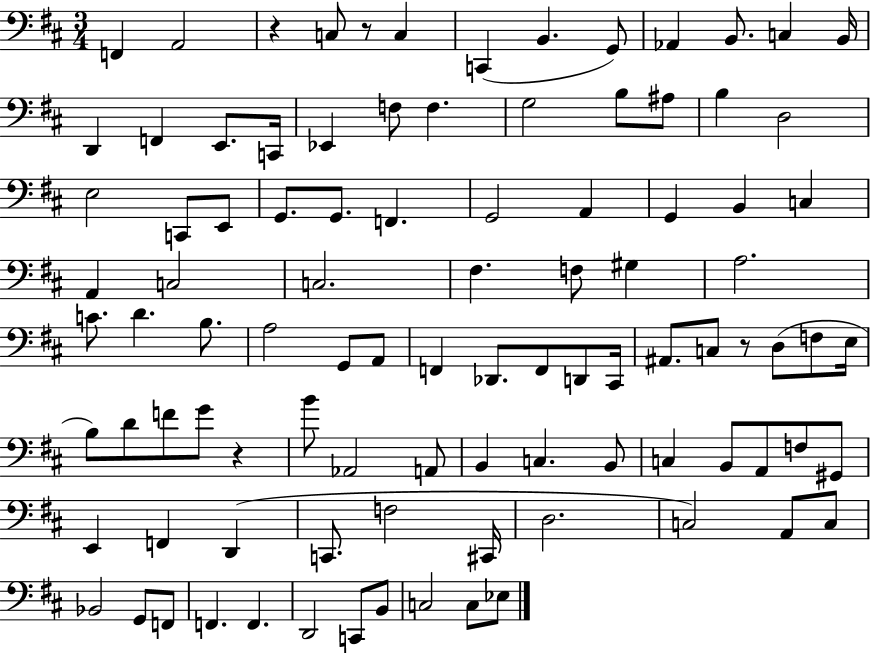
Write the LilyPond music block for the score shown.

{
  \clef bass
  \numericTimeSignature
  \time 3/4
  \key d \major
  f,4 a,2 | r4 c8 r8 c4 | c,4( b,4. g,8) | aes,4 b,8. c4 b,16 | \break d,4 f,4 e,8. c,16 | ees,4 f8 f4. | g2 b8 ais8 | b4 d2 | \break e2 c,8 e,8 | g,8. g,8. f,4. | g,2 a,4 | g,4 b,4 c4 | \break a,4 c2 | c2. | fis4. f8 gis4 | a2. | \break c'8. d'4. b8. | a2 g,8 a,8 | f,4 des,8. f,8 d,8 cis,16 | ais,8. c8 r8 d8( f8 e16 | \break b8) d'8 f'8 g'8 r4 | b'8 aes,2 a,8 | b,4 c4. b,8 | c4 b,8 a,8 f8 gis,8 | \break e,4 f,4 d,4( | c,8. f2 cis,16 | d2. | c2) a,8 c8 | \break bes,2 g,8 f,8 | f,4. f,4. | d,2 c,8 b,8 | c2 c8 ees8 | \break \bar "|."
}